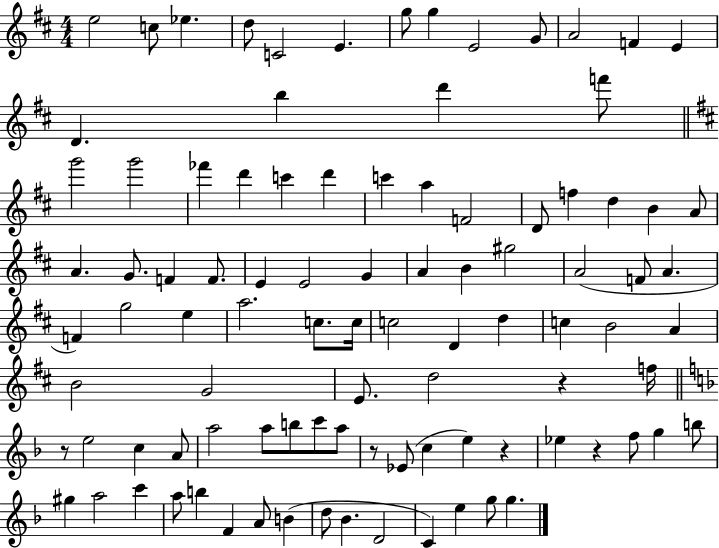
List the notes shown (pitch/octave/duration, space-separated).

E5/h C5/e Eb5/q. D5/e C4/h E4/q. G5/e G5/q E4/h G4/e A4/h F4/q E4/q D4/q. B5/q D6/q F6/e G6/h G6/h Fb6/q D6/q C6/q D6/q C6/q A5/q F4/h D4/e F5/q D5/q B4/q A4/e A4/q. G4/e. F4/q F4/e. E4/q E4/h G4/q A4/q B4/q G#5/h A4/h F4/e A4/q. F4/q G5/h E5/q A5/h. C5/e. C5/s C5/h D4/q D5/q C5/q B4/h A4/q B4/h G4/h E4/e. D5/h R/q F5/s R/e E5/h C5/q A4/e A5/h A5/e B5/e C6/e A5/e R/e Eb4/e C5/q E5/q R/q Eb5/q R/q F5/e G5/q B5/e G#5/q A5/h C6/q A5/e B5/q F4/q A4/e B4/q D5/e Bb4/q. D4/h C4/q E5/q G5/e G5/q.